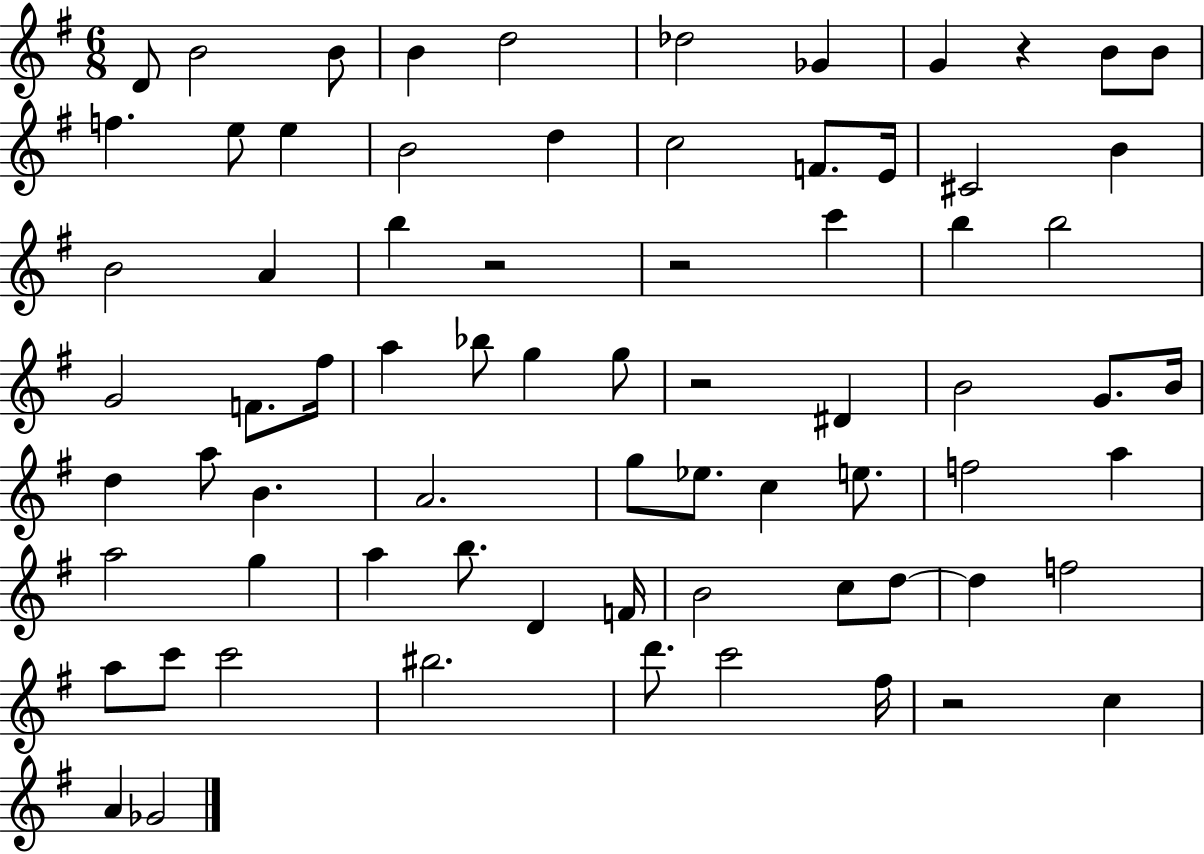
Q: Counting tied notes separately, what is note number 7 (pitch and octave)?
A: Gb4